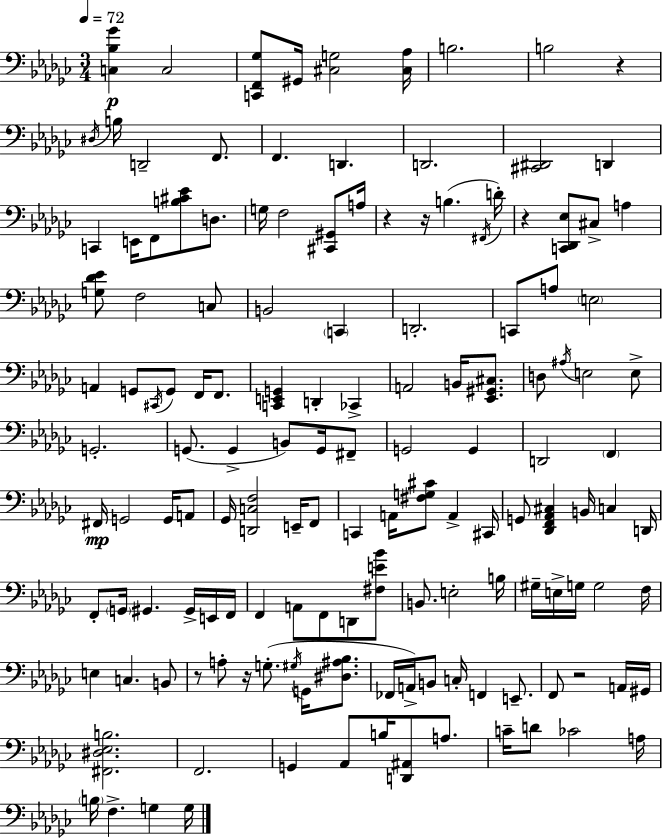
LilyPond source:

{
  \clef bass
  \numericTimeSignature
  \time 3/4
  \key ees \minor
  \tempo 4 = 72
  <c bes ges'>4\p c2 | <c, f, ges>8 gis,16 <cis g>2 <cis aes>16 | b2. | b2 r4 | \break \acciaccatura { dis16 } b16 d,2-- f,8. | f,4. d,4. | d,2. | <cis, dis,>2 d,4 | \break c,4 e,16 f,8 <b cis' ees'>8 d8. | g16 f2 <cis, gis,>8 a16 | r4 r16 b4.( \acciaccatura { fis,16 } d'16-.) | r4 <c, des, ees>8 cis8-> a4 | \break <g des' ees'>8 f2 c8 | b,2 \parenthesize c,4 | d,2.-. | c,8 a8 \parenthesize e2 | \break a,4 g,8 \acciaccatura { cis,16 } g,8 f,16 f,8. | <c, e, g,>4 d,4-. ces,4-> | a,2 b,16 <ees, gis, cis>8. | d8 \acciaccatura { ais16 } e2 e8-> | \break g,2.-. | g,8.( g,4-> b,8) g,16 fis,8-- | g,2 g,4 | d,2 \parenthesize f,4 | \break fis,16\mp g,2 g,16 a,8 | ges,16 <d, c f>2 e,16-- f,8 | c,4 a,16 <fis g cis'>8 a,4-> cis,16 | g,8 <des, f, aes, cis>4 b,16 c4 d,16 | \break f,8-. \parenthesize g,16 gis,4. gis,16-> e,16 f,16 | f,4 a,8 f,8 d,8 <fis e' bes'>8 | b,8. e2-. b16 | gis16-- e16-> g16 g2 f16 | \break e4 c4. b,8 | r8 a8-. r16 g8.-.( \acciaccatura { gis16 } g,16 <dis ais bes>8. | fes,16 a,16->) b,8 c16-. f,4 e,8.-- | f,8 r2 a,16 gis,16 | \break <fis, dis ees b>2. | f,2. | g,4 aes,8 b16 <d, ais,>8 a8. | c'16-- d'8 ces'2 a16 | \break \parenthesize b16 f4.-> g4 g16 | \bar "|."
}